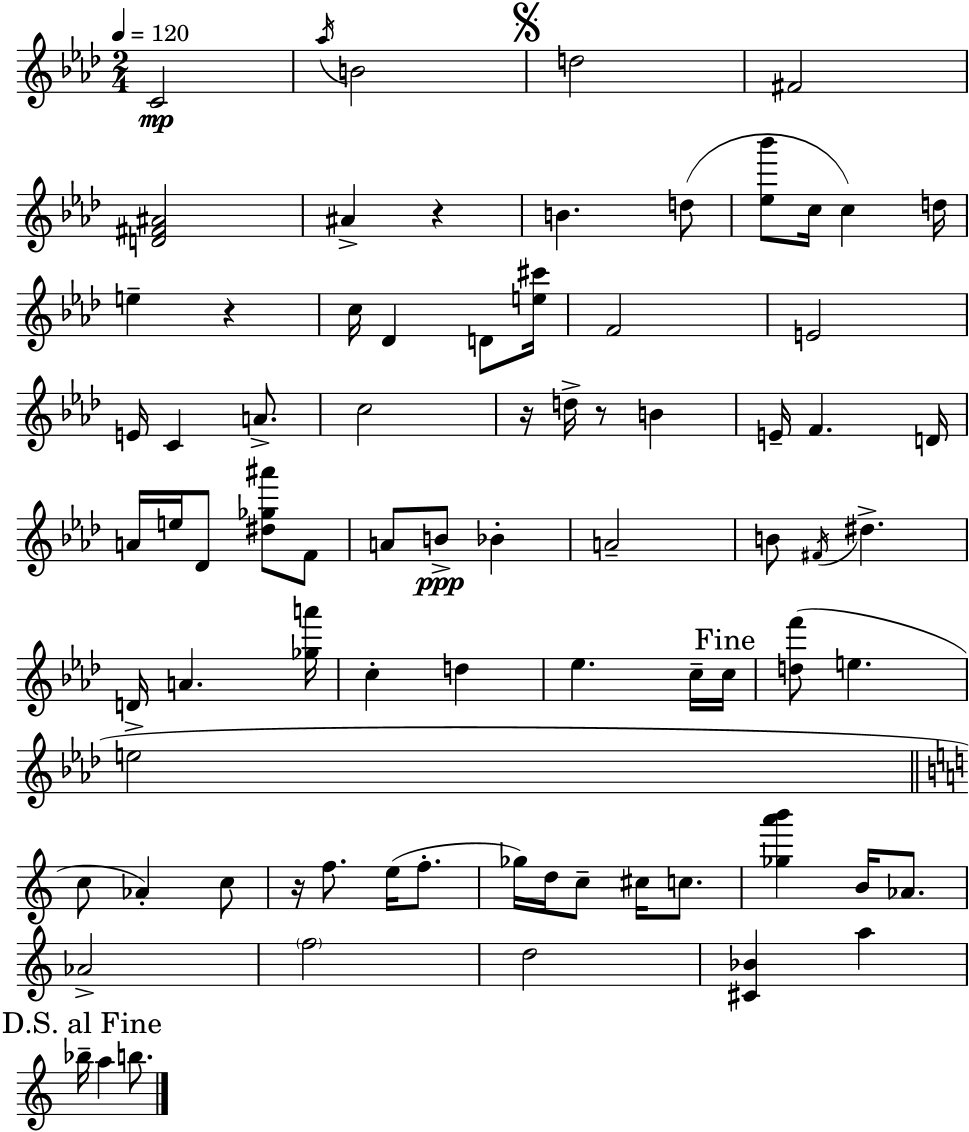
{
  \clef treble
  \numericTimeSignature
  \time 2/4
  \key aes \major
  \tempo 4 = 120
  c'2\mp | \acciaccatura { aes''16 } b'2 | \mark \markup { \musicglyph "scripts.segno" } d''2 | fis'2 | \break <d' fis' ais'>2 | ais'4-> r4 | b'4. d''8( | <ees'' bes'''>8 c''16 c''4) d''16 | \break e''4-- r4 | c''16 des'4 d'8 <e'' cis'''>16 | f'2 | e'2 | \break e'16 c'4 a'8.-> | c''2 | r16 d''16-> r8 b'4 | e'16-- f'4. d'16 | \break a'16 e''16 des'8 <dis'' ges'' ais'''>8 f'8 | a'8 b'8->\ppp bes'4-. | a'2-- | b'8 \acciaccatura { fis'16 } dis''4.-> | \break d'16 a'4. <ges'' a'''>16 | c''4-. d''4 | ees''4. c''16-- c''16 | \once \override Score.RehearsalMark.break-visibility = #begin-of-line-invisible \once \override Score.RehearsalMark.self-alignment-X = #RIGHT \mark "Fine" <d'' f'''>8( e''4. | \break e''2-> | \bar "||" \break \key c \major c''8 aes'4-.) c''8 | r16 f''8. e''16( f''8.-. | ges''16) d''16 c''8-- cis''16 c''8. | <ges'' a''' b'''>4 b'16 aes'8. | \break aes'2-> | \parenthesize f''2 | d''2 | <cis' bes'>4 a''4 | \break bes''16-- a''4 b''8. | \once \override Score.RehearsalMark.break-visibility = #begin-of-line-invisible \once \override Score.RehearsalMark.self-alignment-X = #RIGHT \mark "D.S. al Fine" \bar "|."
}